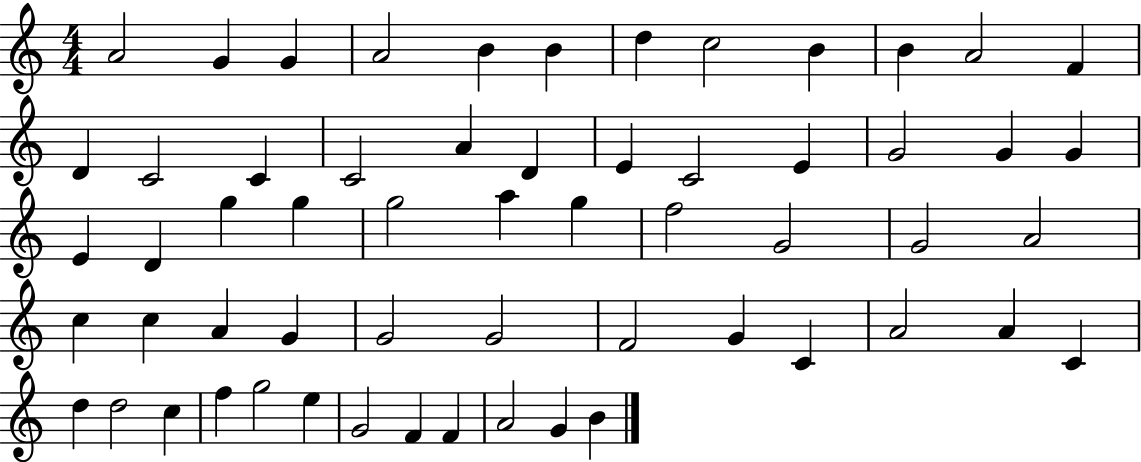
X:1
T:
M:4/4
L:1/8
K:C
A4 G2 G2 | A4 B2 B2 | d2 c4 B2 | B2 A4 F2 |
D2 C4 C2 | C4 A2 D2 | E2 C4 E2 | G4 G2 G2 |
E2 D2 g2 g2 | g4 a2 g2 | f4 G4 | G4 A4 |
c2 c2 A2 G2 | G4 G4 | F4 G2 C2 | A4 A2 C2 |
d2 d4 c2 | f2 g4 e2 | G4 F2 F2 | A4 G2 B2 |]